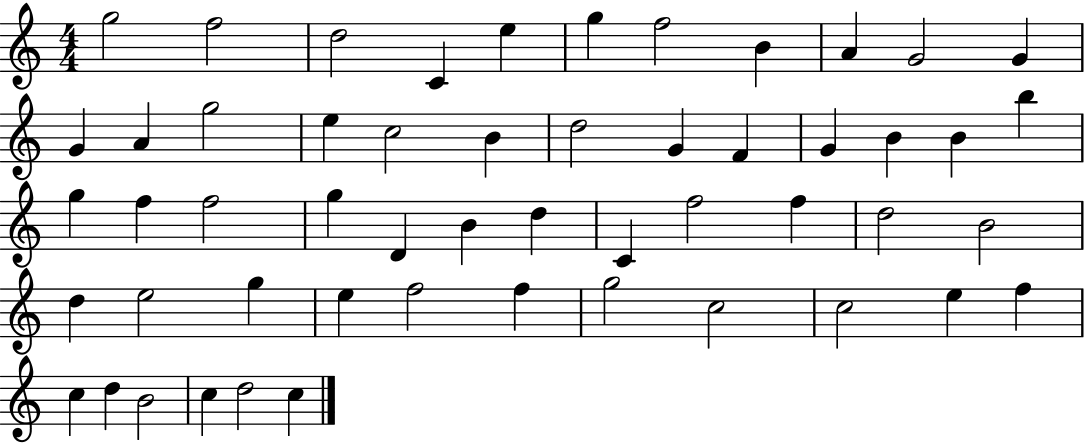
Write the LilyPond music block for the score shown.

{
  \clef treble
  \numericTimeSignature
  \time 4/4
  \key c \major
  g''2 f''2 | d''2 c'4 e''4 | g''4 f''2 b'4 | a'4 g'2 g'4 | \break g'4 a'4 g''2 | e''4 c''2 b'4 | d''2 g'4 f'4 | g'4 b'4 b'4 b''4 | \break g''4 f''4 f''2 | g''4 d'4 b'4 d''4 | c'4 f''2 f''4 | d''2 b'2 | \break d''4 e''2 g''4 | e''4 f''2 f''4 | g''2 c''2 | c''2 e''4 f''4 | \break c''4 d''4 b'2 | c''4 d''2 c''4 | \bar "|."
}